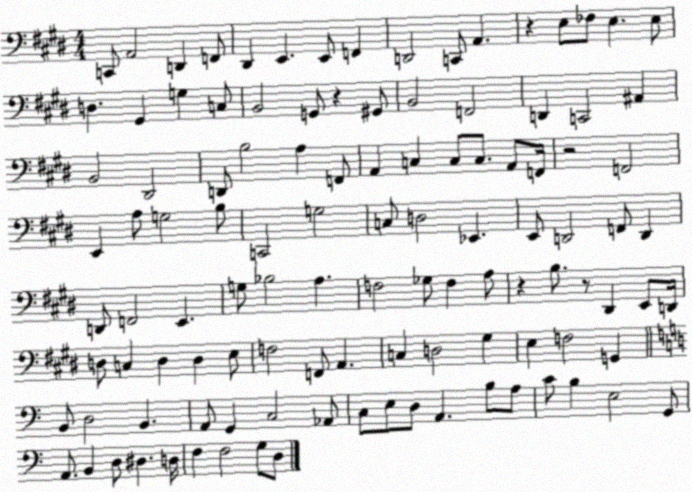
X:1
T:
M:4/4
L:1/8
K:E clef=bass
=C,, A,,4 =D,,2 =F,, | D,,2 E,,3 E,, =F,,2 | =D,,4 =C,, A,,3 | z2 E, _F, E,3 E, |
=D,3 G,,2 =G,2 =C, | B,,4 =G,, z2 ^G,, | B,,4 =F,,4 | =D,,2 =C,,4 ^A,,2 |
B,,4 D,,4 | =D,, B,4 A,2 =F,, | A,,2 =C,2 =C, =C,3/2 A,, =F,,/2 | z4 =F,,4 |
E,,2 A, =G,4 B, | =C,,4 =G,4 | =C, =D,4 _E,,3 | E,, =D,,4 =F,, =D,,2 |
=D,, =F,,4 E,,3 | =G, _B,4 A,3 | =F,4 _G, =F,2 A, | z2 B,3/2 z D,,2 E,, =D,,/2 |
=D, =C,2 =D,2 =D,2 E, | =F,4 =F,, A,,3 | =C,2 =D,4 G,2 | E,2 =F,4 =G,,2 ||
K:Am clef=bass
B,, D,4 B,,3 | A,, G,,2 C,4 _A,, | C, E, D, A,,3 B, A, | C B,2 E,4 G,, |
A,,3/2 B,,2 D, ^D,3 =D,/2 | F,2 F,4 G, D, |]